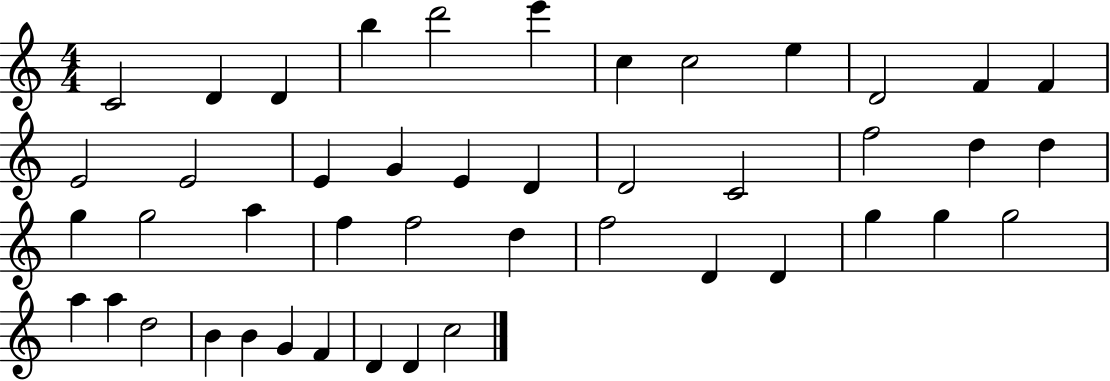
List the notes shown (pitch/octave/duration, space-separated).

C4/h D4/q D4/q B5/q D6/h E6/q C5/q C5/h E5/q D4/h F4/q F4/q E4/h E4/h E4/q G4/q E4/q D4/q D4/h C4/h F5/h D5/q D5/q G5/q G5/h A5/q F5/q F5/h D5/q F5/h D4/q D4/q G5/q G5/q G5/h A5/q A5/q D5/h B4/q B4/q G4/q F4/q D4/q D4/q C5/h